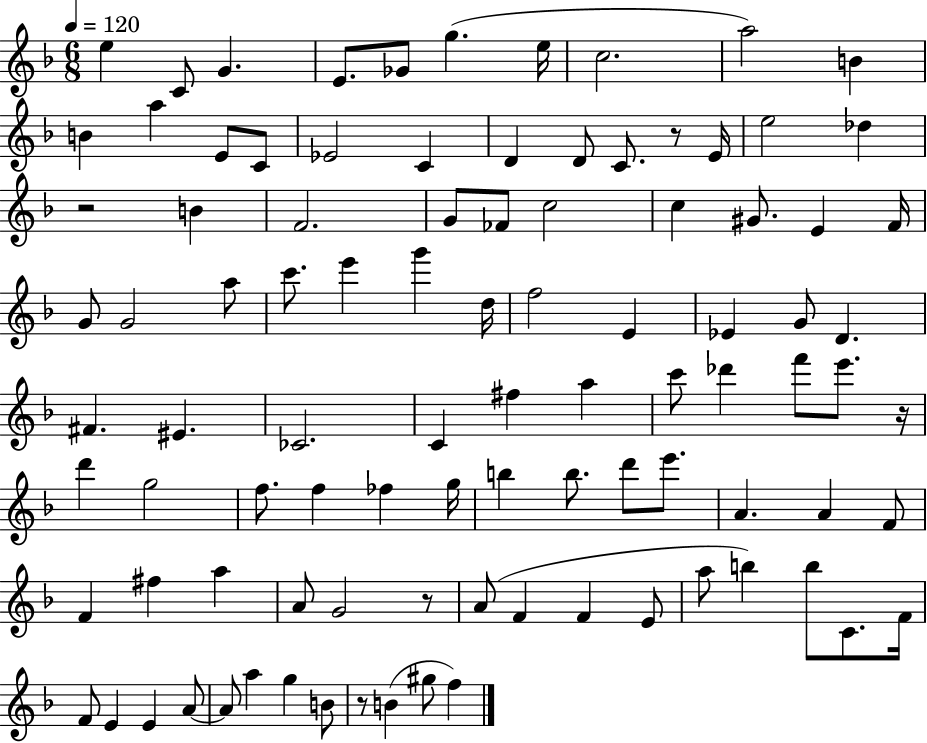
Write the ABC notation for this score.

X:1
T:
M:6/8
L:1/8
Q:1/4=120
K:F
e2 C G3 | E3/2 _G (=g3 e/2 | c6 | a4) =B2 |
=B2 a2 E C | _E4 C2 | D2 D C3/2 z E/2 | e4 _d2 |
z4 =B2 | F6 | G _F c4 | c2 ^G3/2 E2 F/2 |
G G4 a | c'3/2 e'2 g'2 d/2 | f4 E2 | _E2 G D3 |
^F3 ^E3 | _C6 | C2 ^f2 a2 | c' _d'2 f' e'3/2 z/2 |
d'2 g4 | f3/2 f2 _f2 g/2 | =b2 =b3/2 d' e'3/2 | A3 A2 F |
F2 ^f2 a2 | A G4 z | (A F2 F2 E | a =b2) =b C3/2 F/2 |
F E2 E2 A- | A a2 g2 =B | z (=B2 ^g f2) |]